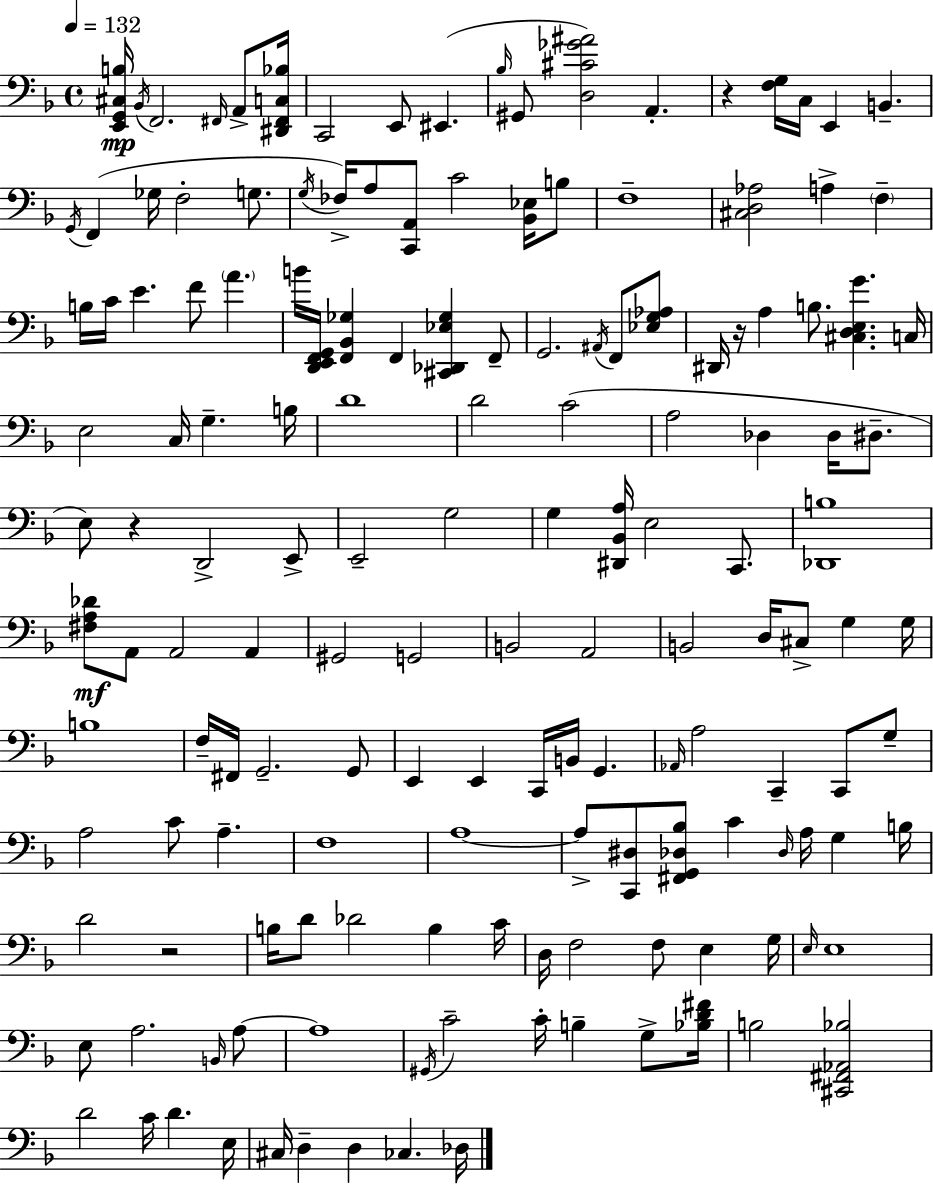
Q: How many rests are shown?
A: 4